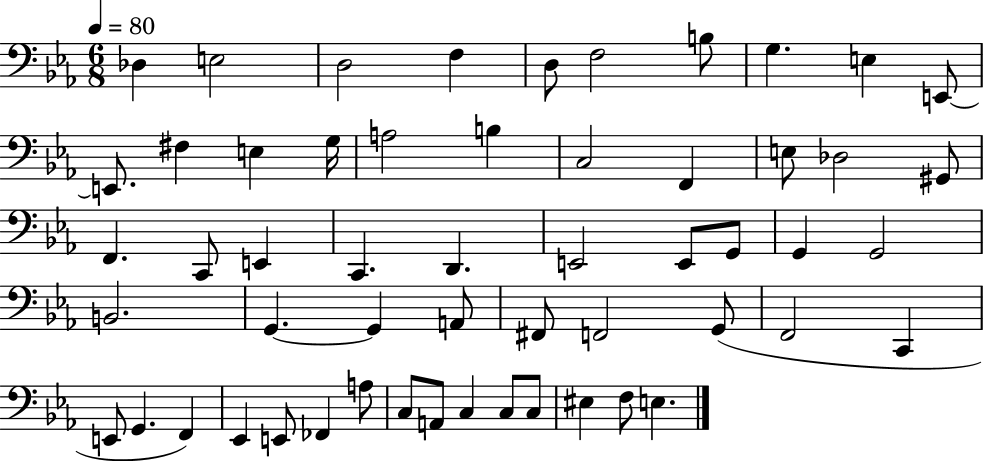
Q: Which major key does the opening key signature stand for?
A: Eb major